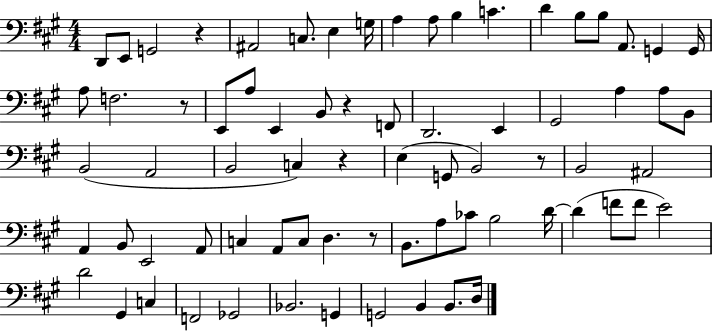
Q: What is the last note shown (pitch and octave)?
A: D3